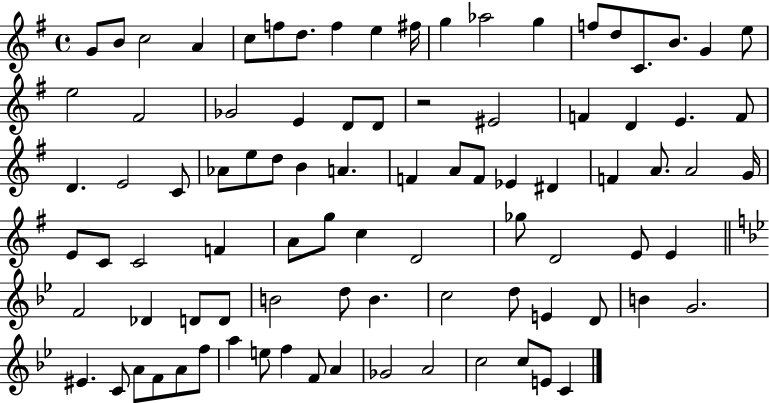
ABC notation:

X:1
T:
M:C
L:1/8
K:G
G B c4 A2 | c =f d3/2 =f2 e2 ^f/2 | g2 _a4 g2 | =f d C3/2 B3/2 G2 e |
e4 F4 | _G4 E2 D D | z4 ^E4 | =F2 D2 E3 =F |
D3 E4 C | _A e d B2 =A3 | =F2 A =F _E2 ^D2 | =F2 A3/2 A4 G/2 |
E C C4 =F2 | A g c2 D4 | _g D4 E E2 ||
K:Gm
F4 _D2 =D =D | =B4 d =B3 | c4 d =E2 D | =B2 G6 |
^E3 C A F A f | a2 =e f2 F A2 | _G4 A4 | c4 c =E C2 |]